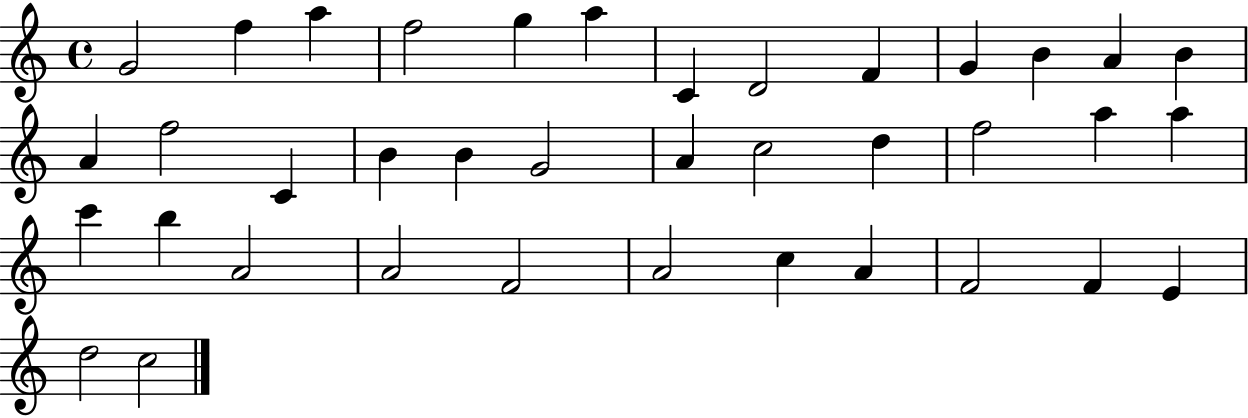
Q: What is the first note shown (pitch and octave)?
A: G4